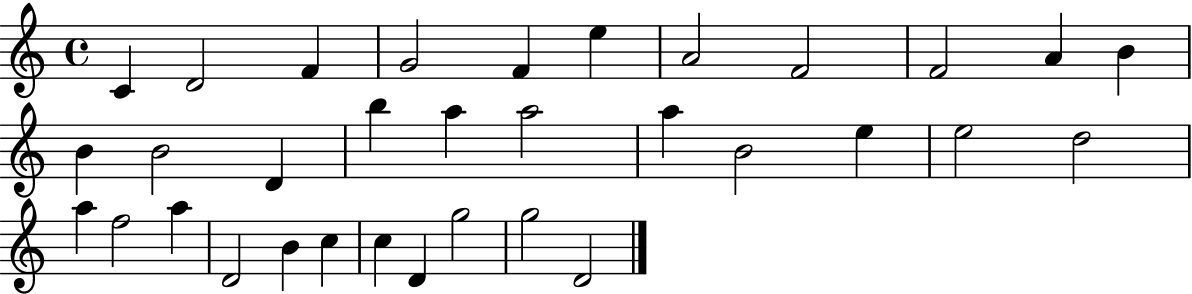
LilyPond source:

{
  \clef treble
  \time 4/4
  \defaultTimeSignature
  \key c \major
  c'4 d'2 f'4 | g'2 f'4 e''4 | a'2 f'2 | f'2 a'4 b'4 | \break b'4 b'2 d'4 | b''4 a''4 a''2 | a''4 b'2 e''4 | e''2 d''2 | \break a''4 f''2 a''4 | d'2 b'4 c''4 | c''4 d'4 g''2 | g''2 d'2 | \break \bar "|."
}